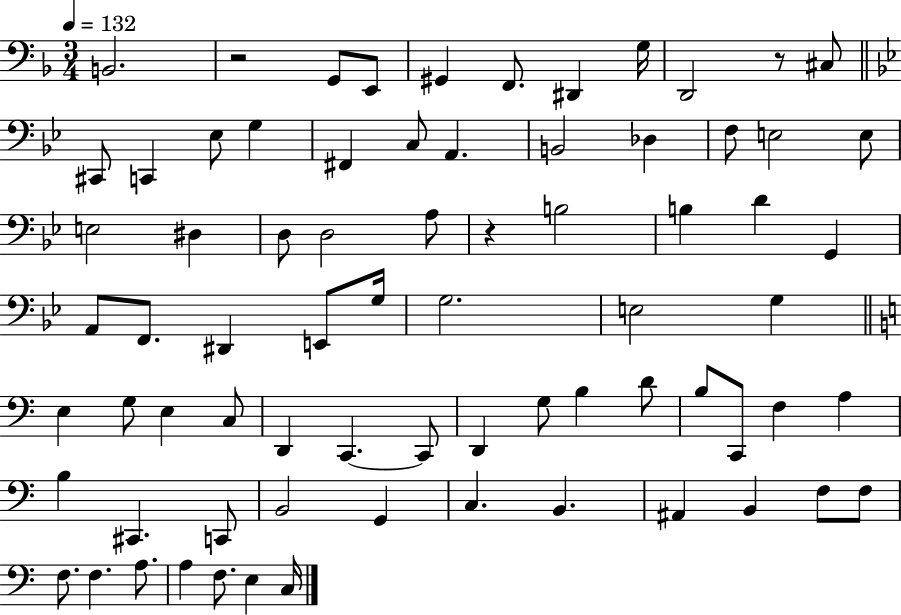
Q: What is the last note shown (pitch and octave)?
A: C3